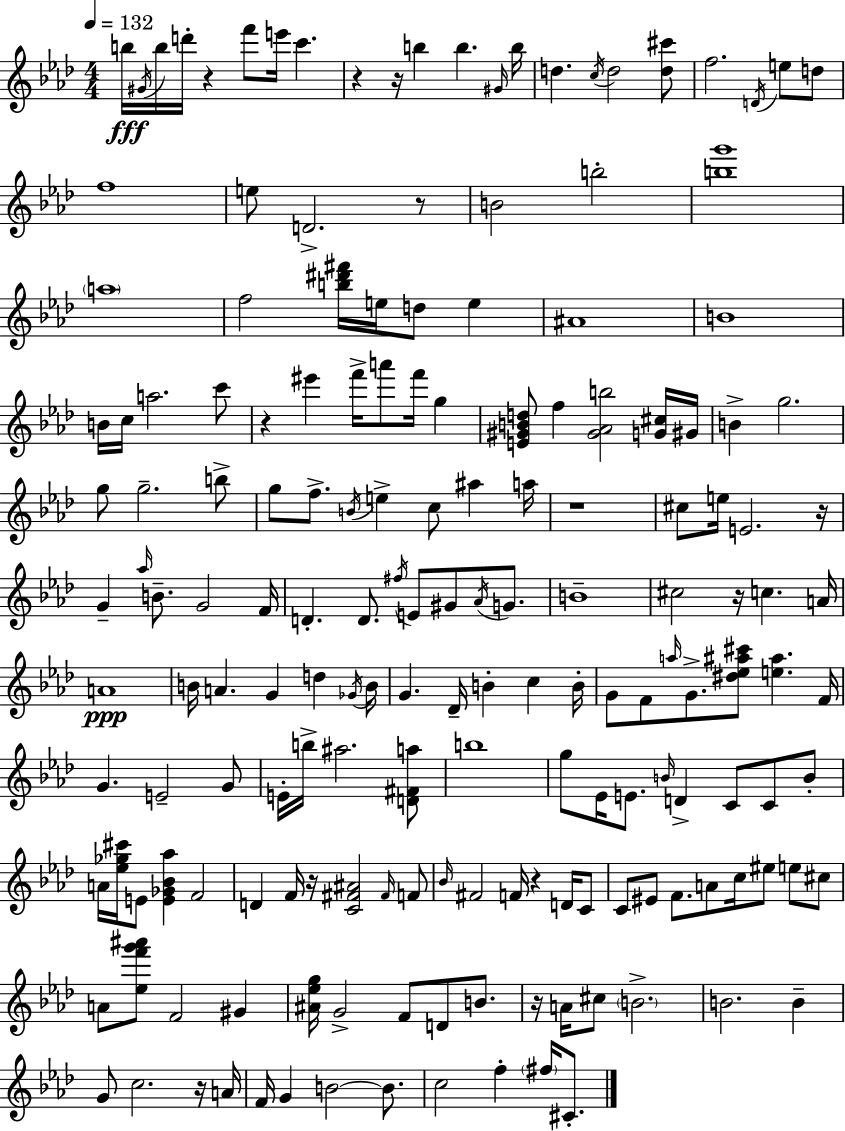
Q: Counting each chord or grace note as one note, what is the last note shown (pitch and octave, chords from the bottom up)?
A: C#4